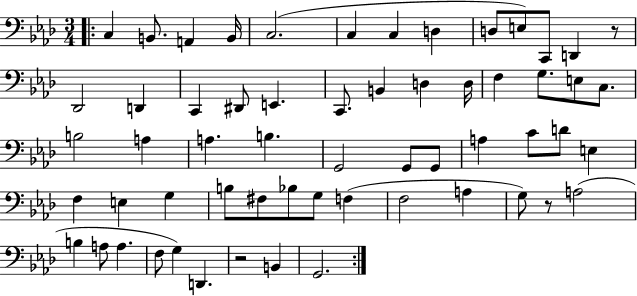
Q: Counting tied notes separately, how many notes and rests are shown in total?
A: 59